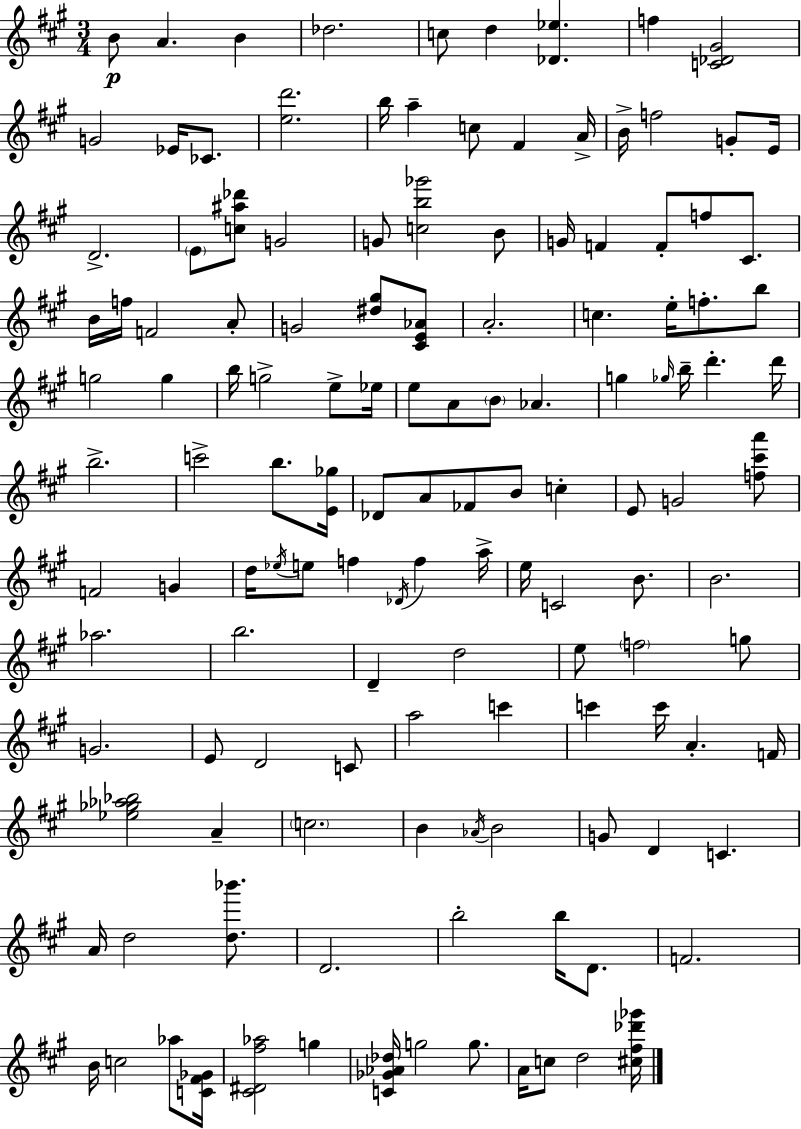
{
  \clef treble
  \numericTimeSignature
  \time 3/4
  \key a \major
  b'8\p a'4. b'4 | des''2. | c''8 d''4 <des' ees''>4. | f''4 <c' des' gis'>2 | \break g'2 ees'16 ces'8. | <e'' d'''>2. | b''16 a''4-- c''8 fis'4 a'16-> | b'16-> f''2 g'8-. e'16 | \break d'2.-> | \parenthesize e'8 <c'' ais'' des'''>8 g'2 | g'8 <c'' b'' ges'''>2 b'8 | g'16 f'4 f'8-. f''8 cis'8. | \break b'16 f''16 f'2 a'8-. | g'2 <dis'' gis''>8 <cis' e' aes'>8 | a'2.-. | c''4. e''16-. f''8.-. b''8 | \break g''2 g''4 | b''16 g''2-> e''8-> ees''16 | e''8 a'8 \parenthesize b'8 aes'4. | g''4 \grace { ges''16 } b''16-- d'''4.-. d'''16 | \break b''2.-> | c'''2-> b''8. <e' ges''>16 | des'8 a'8 fes'8 b'8 c''4-. | e'8 g'2 <f'' cis''' a'''>8 | \break f'2 g'4 | d''16 \acciaccatura { ees''16 } e''8 f''4 \acciaccatura { des'16 } f''4 a''16-> | e''16 c'2 b'8. | b'2. | \break aes''2. | b''2. | d'4-- d''2 | e''8 \parenthesize f''2 g''8 | \break g'2. | e'8 d'2 c'8 | a''2 c'''4 | c'''4 c'''16 a'4.-. f'16 | \break <ees'' ges'' aes'' bes''>2 a'4-- | \parenthesize c''2. | b'4 \acciaccatura { aes'16 } b'2 | g'8 d'4 c'4. | \break a'16 d''2 <d'' bes'''>8. | d'2. | b''2-. b''16 d'8. | f'2. | \break b'16 c''2 aes''8 <c' fis' ges'>16 | <cis' dis' fis'' aes''>2 g''4 | <c' ges' aes' des''>16 g''2 g''8. | a'16 c''8 d''2 <cis'' fis'' des''' ges'''>16 | \break \bar "|."
}